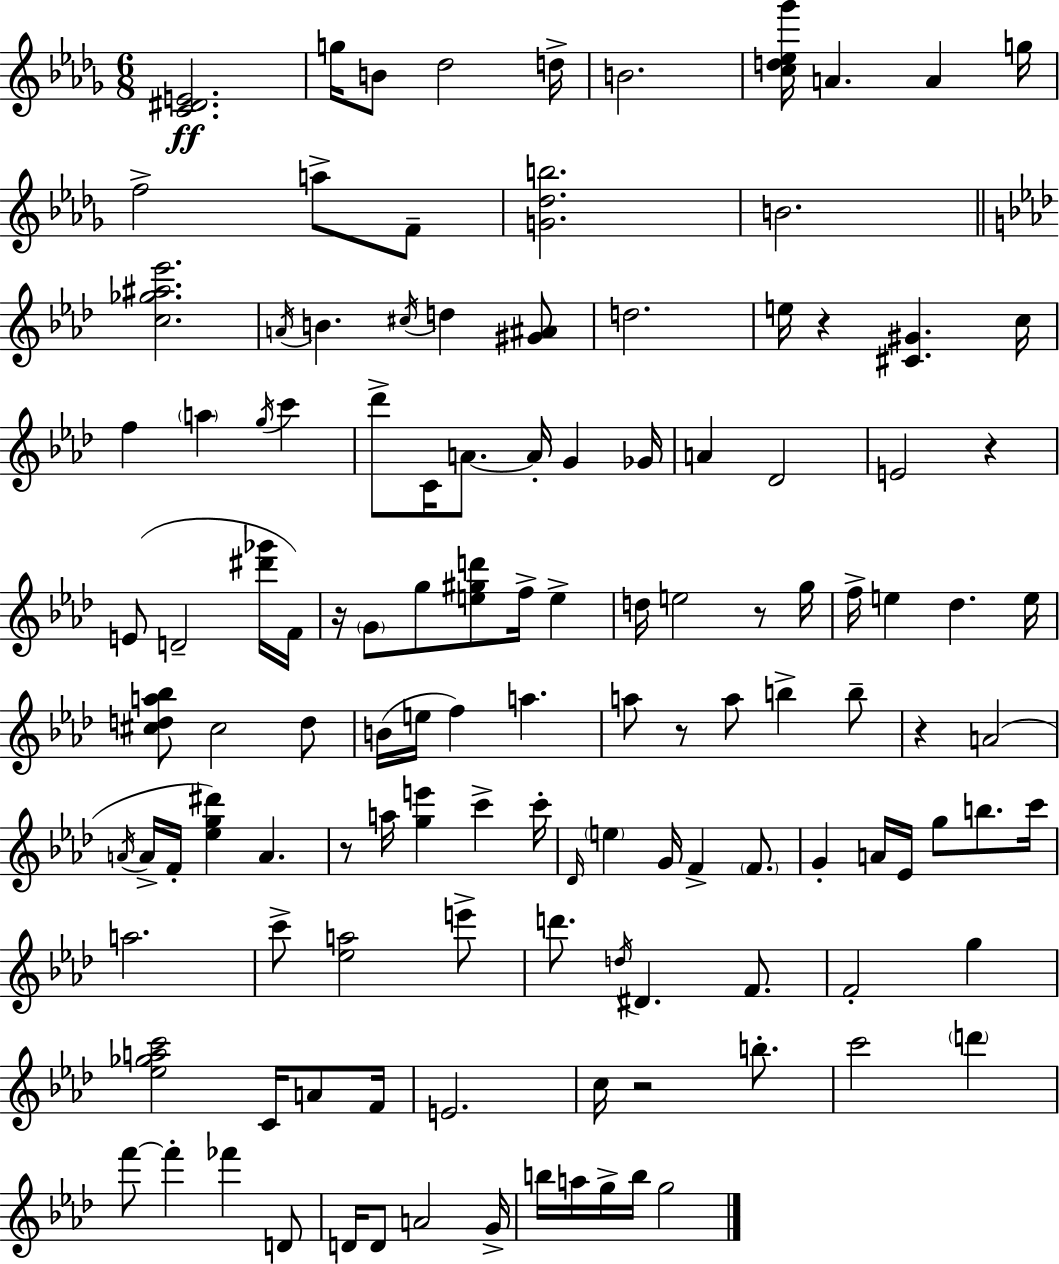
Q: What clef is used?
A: treble